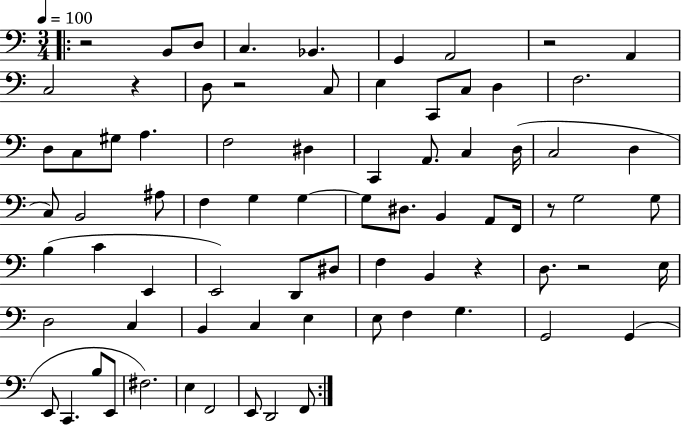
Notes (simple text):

R/h B2/e D3/e C3/q. Bb2/q. G2/q A2/h R/h A2/q C3/h R/q D3/e R/h C3/e E3/q C2/e C3/e D3/q F3/h. D3/e C3/e G#3/e A3/q. F3/h D#3/q C2/q A2/e. C3/q D3/s C3/h D3/q C3/e B2/h A#3/e F3/q G3/q G3/q G3/e D#3/e. B2/q A2/e F2/s R/e G3/h G3/e B3/q C4/q E2/q E2/h D2/e D#3/e F3/q B2/q R/q D3/e. R/h E3/s D3/h C3/q B2/q C3/q E3/q E3/e F3/q G3/q. G2/h G2/q E2/e C2/q. B3/e E2/e F#3/h. E3/q F2/h E2/e D2/h F2/e